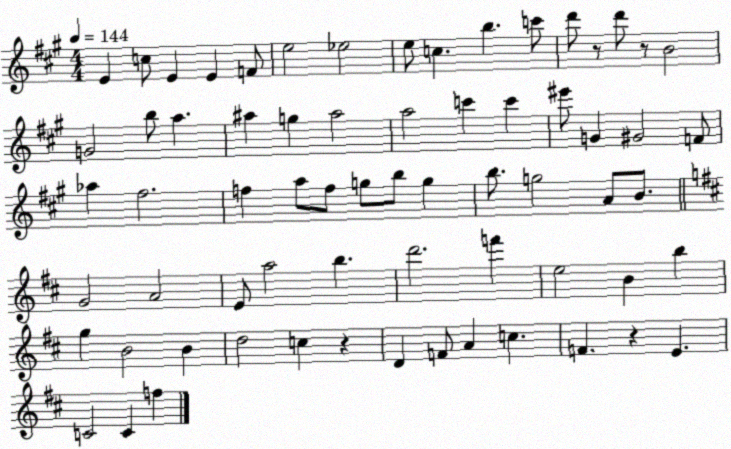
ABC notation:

X:1
T:
M:4/4
L:1/8
Q:1/4=144
K:A
E2 =c E2 E2 =F | e4 _e4 | e =c3 b3 =c' | d' z d' z B4 |
=G4 b a3 | ^a2 =g2 ^a4 | a4 =c'2 =c'2 | ^e' =G2 ^G4 =F |
_a2 f6 | =f2 a =f =g b =g2 | b3/2 =g4 A B3/2 ||
K:D
G4 A4 | E a4 b3 | d'6 =f'2 | e4 B2 b2 |
g2 B4 B2 | d4 =c2 z2 | D2 =F A2 =c3 | =F3 z2 E3 |
=C4 =C2 =f2 |]